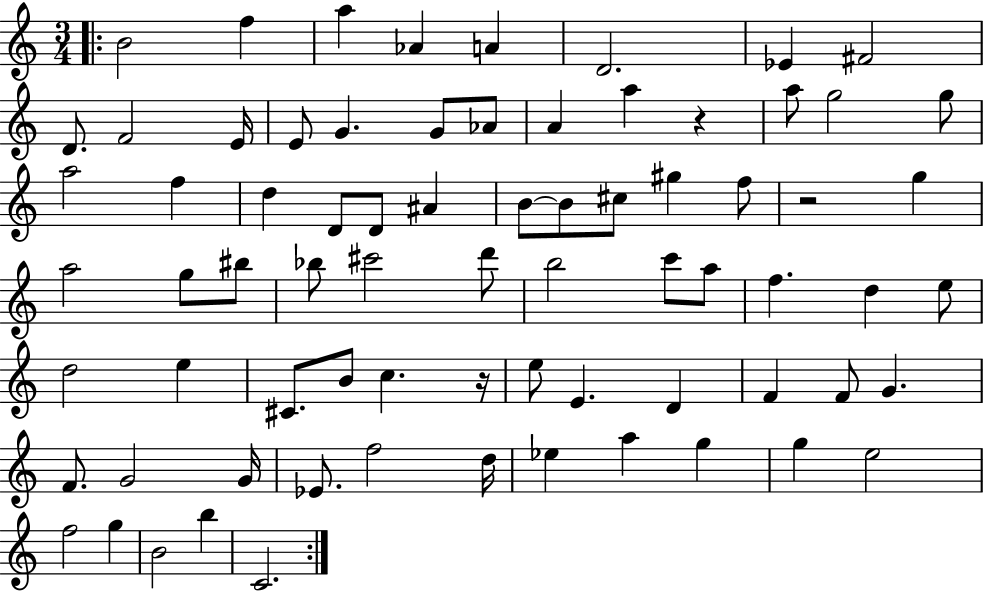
{
  \clef treble
  \numericTimeSignature
  \time 3/4
  \key c \major
  \repeat volta 2 { \bar ".|:" b'2 f''4 | a''4 aes'4 a'4 | d'2. | ees'4 fis'2 | \break d'8. f'2 e'16 | e'8 g'4. g'8 aes'8 | a'4 a''4 r4 | a''8 g''2 g''8 | \break a''2 f''4 | d''4 d'8 d'8 ais'4 | b'8~ b'8 cis''8 gis''4 f''8 | r2 g''4 | \break a''2 g''8 bis''8 | bes''8 cis'''2 d'''8 | b''2 c'''8 a''8 | f''4. d''4 e''8 | \break d''2 e''4 | cis'8. b'8 c''4. r16 | e''8 e'4. d'4 | f'4 f'8 g'4. | \break f'8. g'2 g'16 | ees'8. f''2 d''16 | ees''4 a''4 g''4 | g''4 e''2 | \break f''2 g''4 | b'2 b''4 | c'2. | }
}